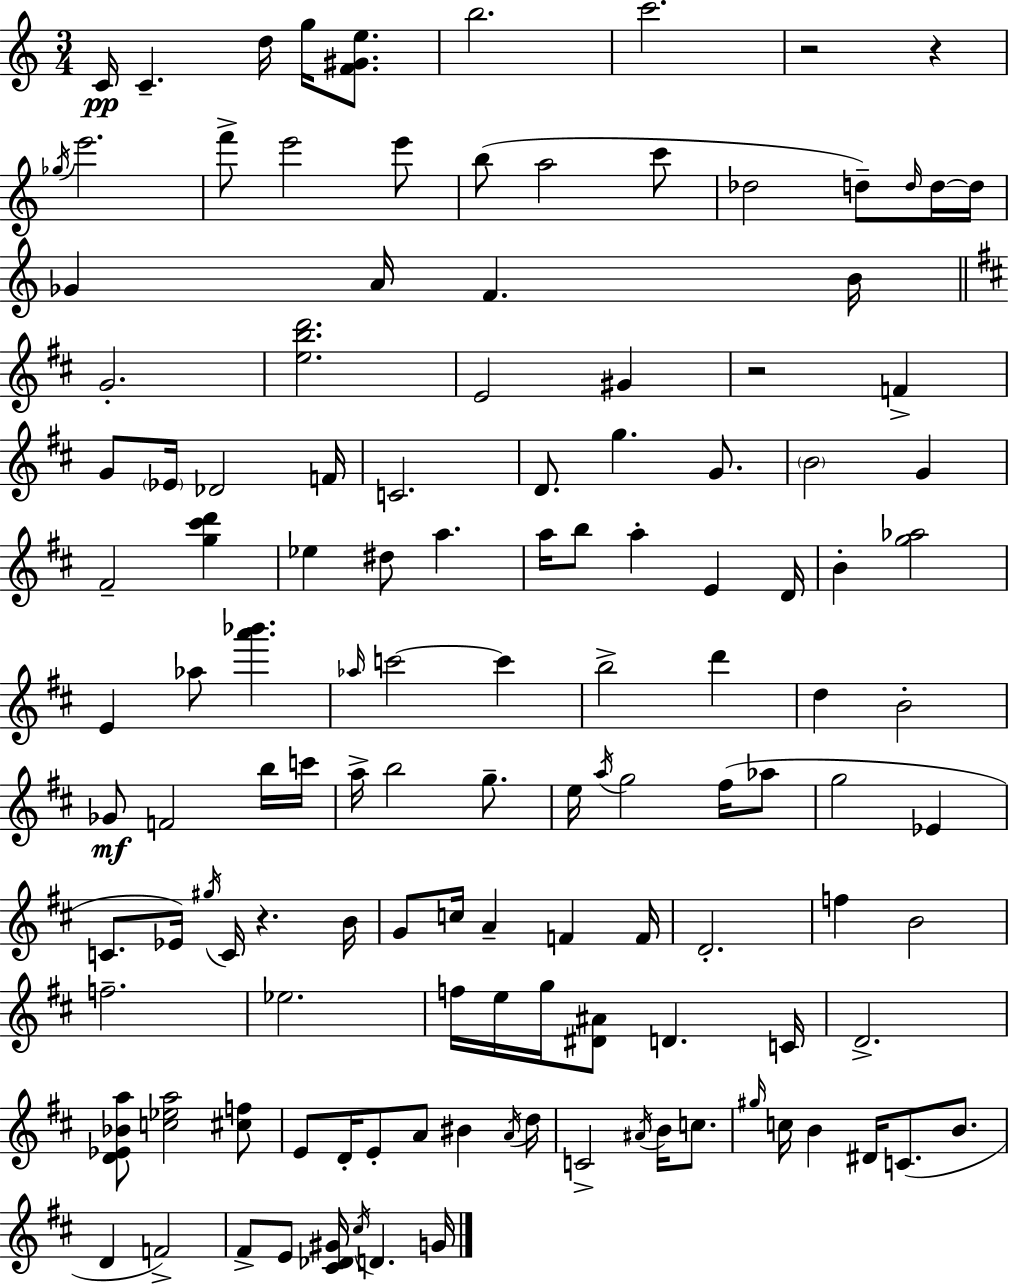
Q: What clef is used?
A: treble